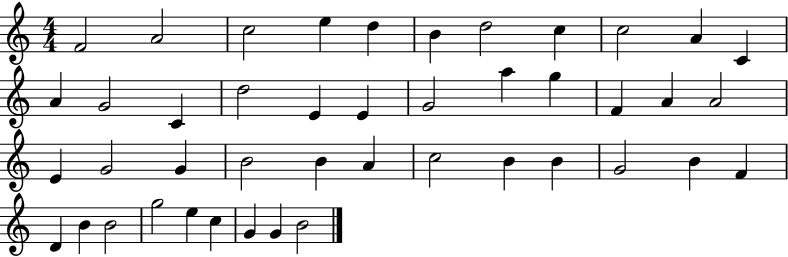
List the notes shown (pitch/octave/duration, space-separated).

F4/h A4/h C5/h E5/q D5/q B4/q D5/h C5/q C5/h A4/q C4/q A4/q G4/h C4/q D5/h E4/q E4/q G4/h A5/q G5/q F4/q A4/q A4/h E4/q G4/h G4/q B4/h B4/q A4/q C5/h B4/q B4/q G4/h B4/q F4/q D4/q B4/q B4/h G5/h E5/q C5/q G4/q G4/q B4/h